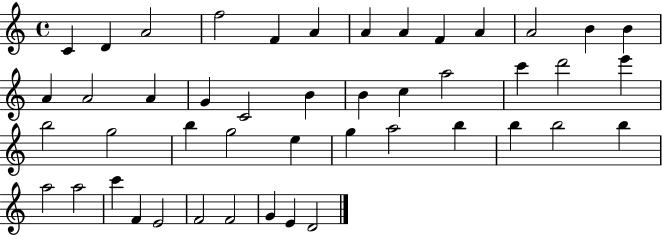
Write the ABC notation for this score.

X:1
T:
M:C
L:1/8
K:C
C2 D2 A4 | f4 F2 A2 | A2 A2 F2 A2 | A4 B2 B2 |
A2 A4 A2 | G2 C4 B2 | B2 c2 a4 | c'2 d'4 e'2 |
b4 g4 | b2 g4 e2 | g2 a4 b2 | b2 b4 b2 |
a4 a4 | c'2 F2 E4 | F4 F4 | G2 E2 D4 |]